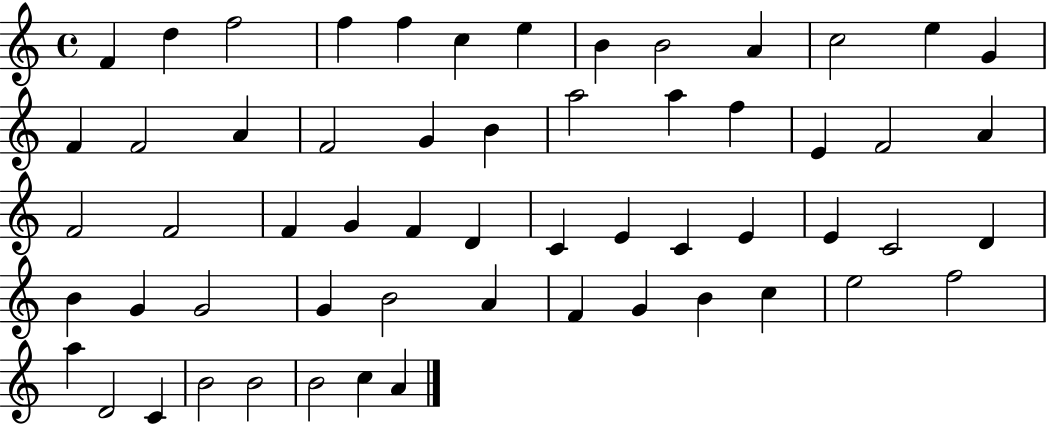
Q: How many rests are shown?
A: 0